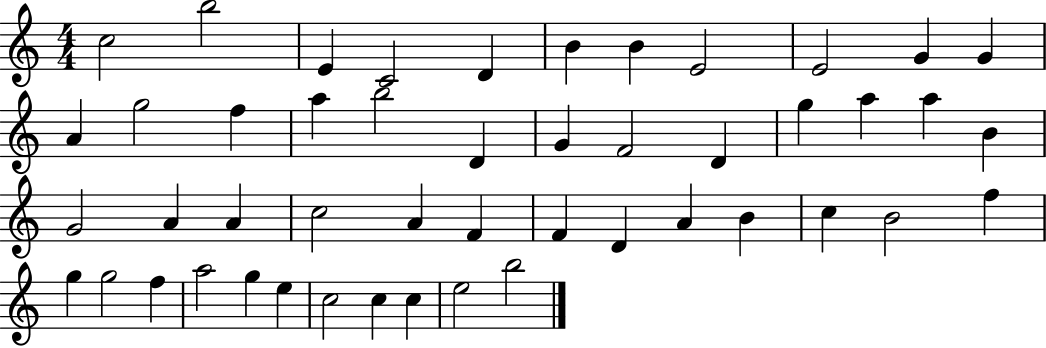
{
  \clef treble
  \numericTimeSignature
  \time 4/4
  \key c \major
  c''2 b''2 | e'4 c'2 d'4 | b'4 b'4 e'2 | e'2 g'4 g'4 | \break a'4 g''2 f''4 | a''4 b''2 d'4 | g'4 f'2 d'4 | g''4 a''4 a''4 b'4 | \break g'2 a'4 a'4 | c''2 a'4 f'4 | f'4 d'4 a'4 b'4 | c''4 b'2 f''4 | \break g''4 g''2 f''4 | a''2 g''4 e''4 | c''2 c''4 c''4 | e''2 b''2 | \break \bar "|."
}